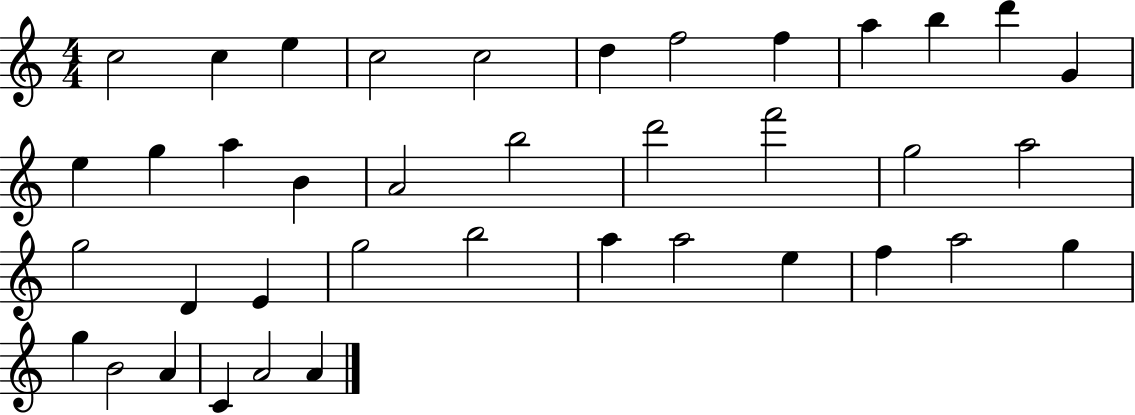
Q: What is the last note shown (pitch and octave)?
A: A4